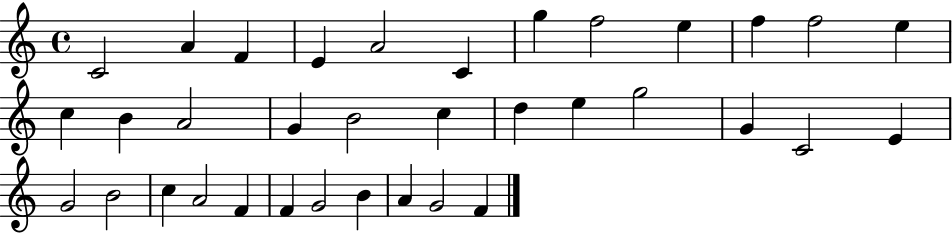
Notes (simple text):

C4/h A4/q F4/q E4/q A4/h C4/q G5/q F5/h E5/q F5/q F5/h E5/q C5/q B4/q A4/h G4/q B4/h C5/q D5/q E5/q G5/h G4/q C4/h E4/q G4/h B4/h C5/q A4/h F4/q F4/q G4/h B4/q A4/q G4/h F4/q